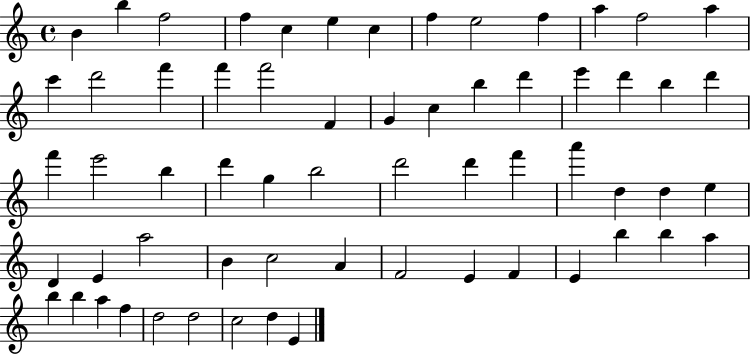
{
  \clef treble
  \time 4/4
  \defaultTimeSignature
  \key c \major
  b'4 b''4 f''2 | f''4 c''4 e''4 c''4 | f''4 e''2 f''4 | a''4 f''2 a''4 | \break c'''4 d'''2 f'''4 | f'''4 f'''2 f'4 | g'4 c''4 b''4 d'''4 | e'''4 d'''4 b''4 d'''4 | \break f'''4 e'''2 b''4 | d'''4 g''4 b''2 | d'''2 d'''4 f'''4 | a'''4 d''4 d''4 e''4 | \break d'4 e'4 a''2 | b'4 c''2 a'4 | f'2 e'4 f'4 | e'4 b''4 b''4 a''4 | \break b''4 b''4 a''4 f''4 | d''2 d''2 | c''2 d''4 e'4 | \bar "|."
}